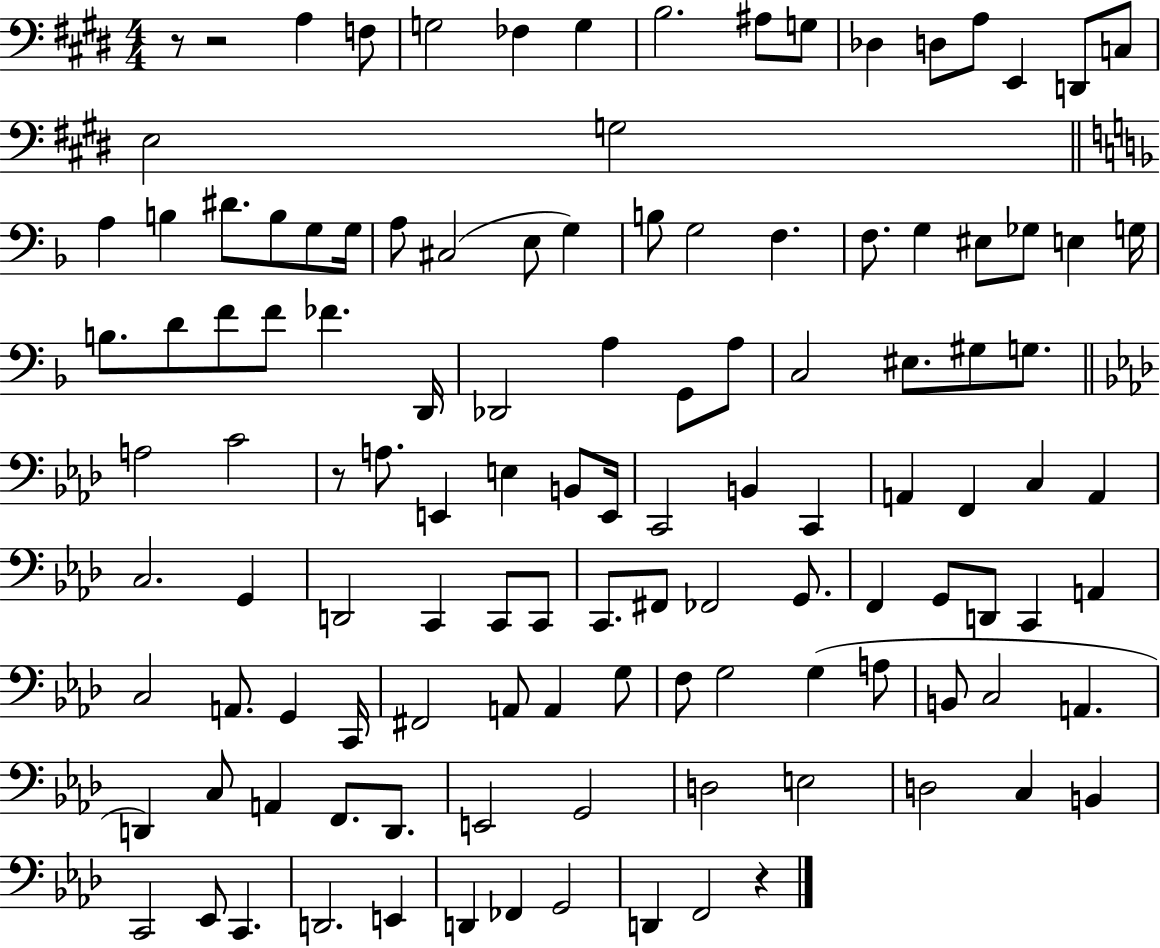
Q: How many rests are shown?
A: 4